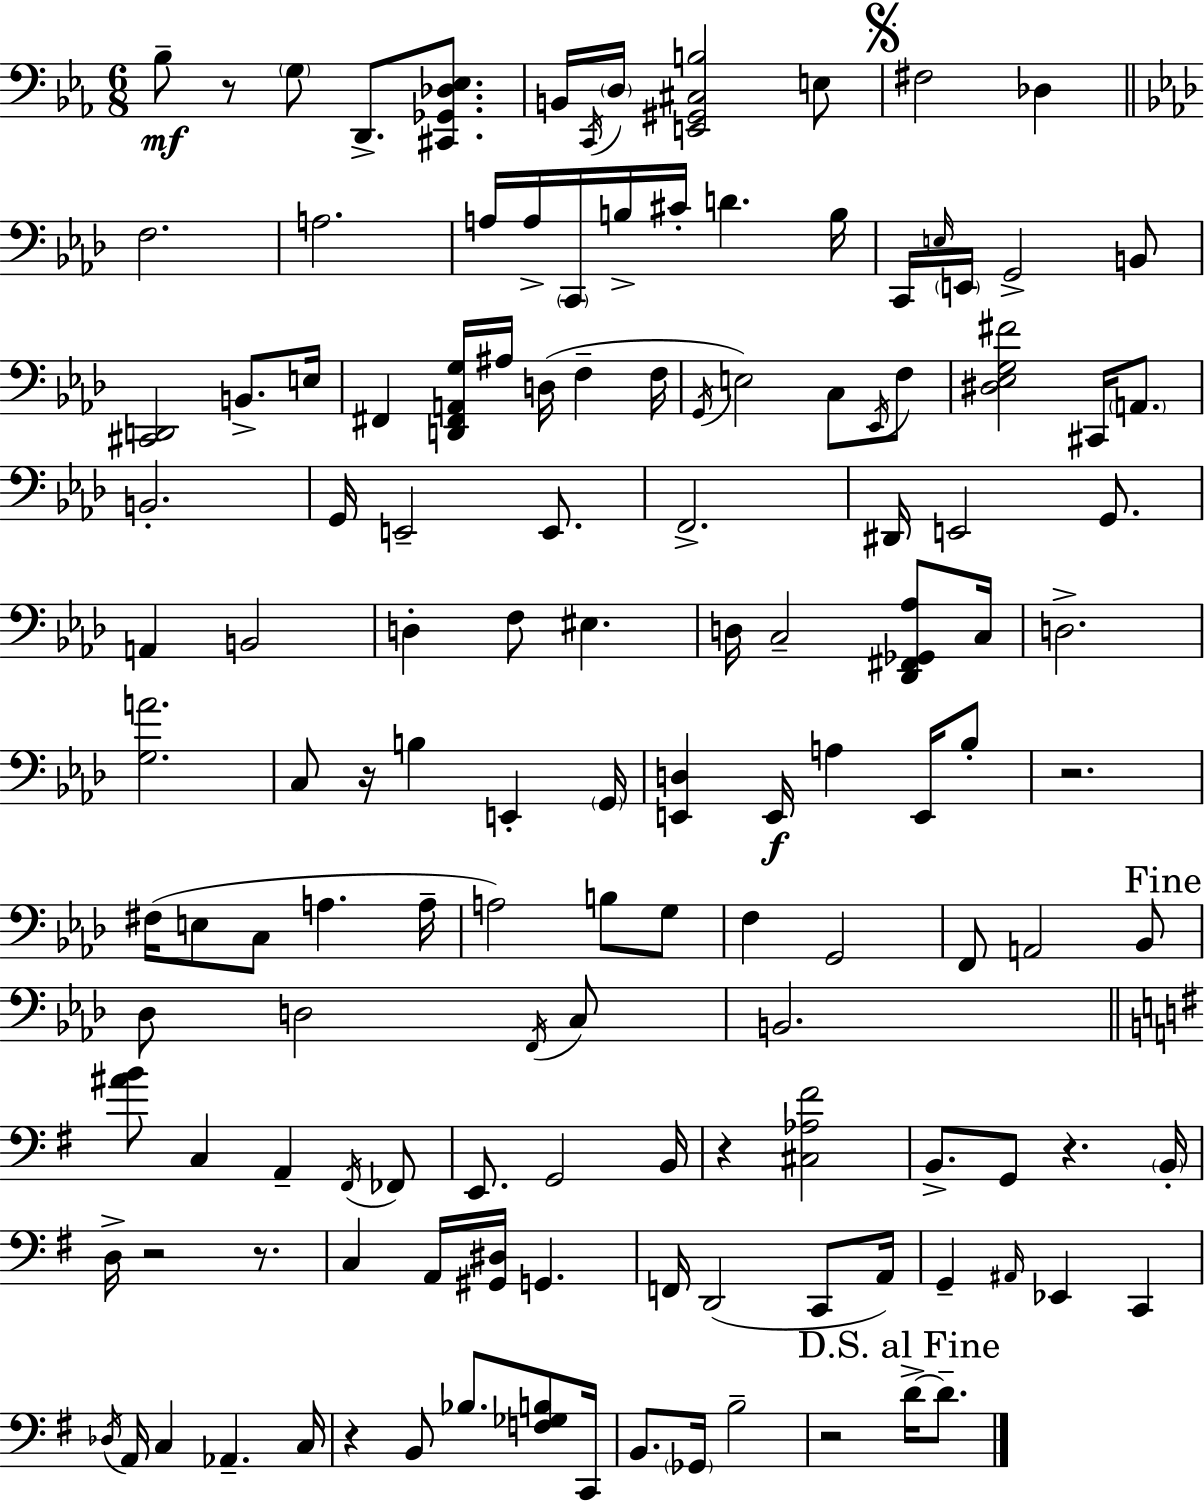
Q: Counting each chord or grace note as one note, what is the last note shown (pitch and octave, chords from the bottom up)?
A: D4